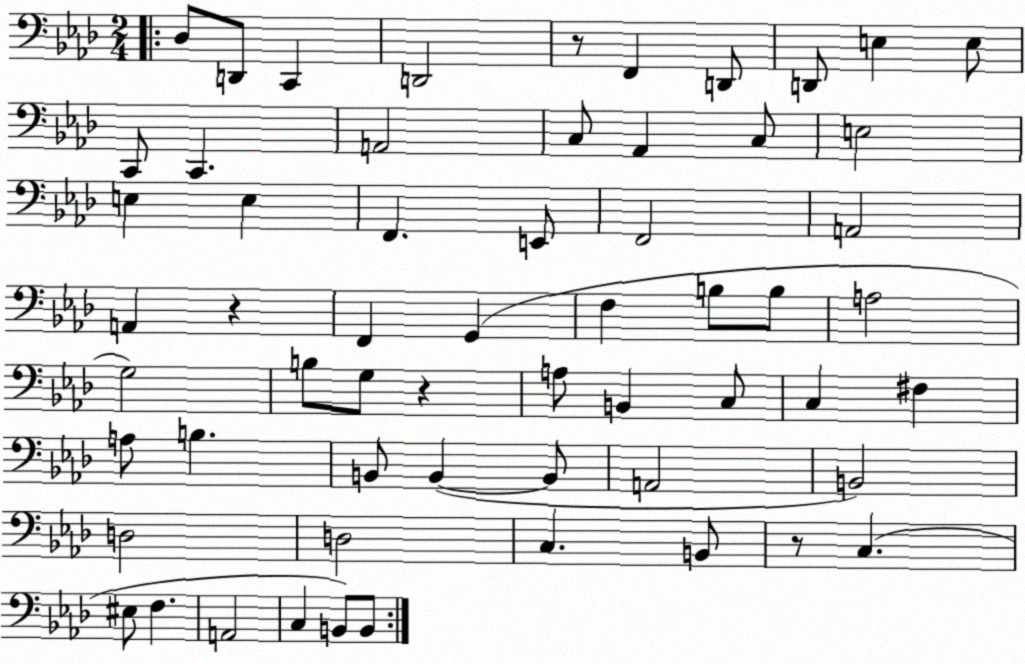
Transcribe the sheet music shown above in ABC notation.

X:1
T:
M:2/4
L:1/8
K:Ab clef=bass
|: D, =D,, C,,2 | =D,,4 | z F,,2 =D,, | =D,, =E,2 =E, |
C,, C,,3 | =A,,4 | C, A,,2 C, | =E,4 |
=E,2 =E,2 | F,,3 =E,, | F,,4 | =A,,4 |
=A,,2 z2 | F,,2 (G,,2 | F,2 =B, =B, | =A,4 |
G,4) | =B, G, z2 | =A, =B,,2 C, | C,2 ^F,2 |
=A, =B,3 | =B,, (=B,,2- =B,, | =A,,4 | =B,,4) |
=D,4 | =D,4 | C,3 =B,, | z (C,3 |
^E, F,3 | =A,,4 | C,2 =B,,) =B,, :|